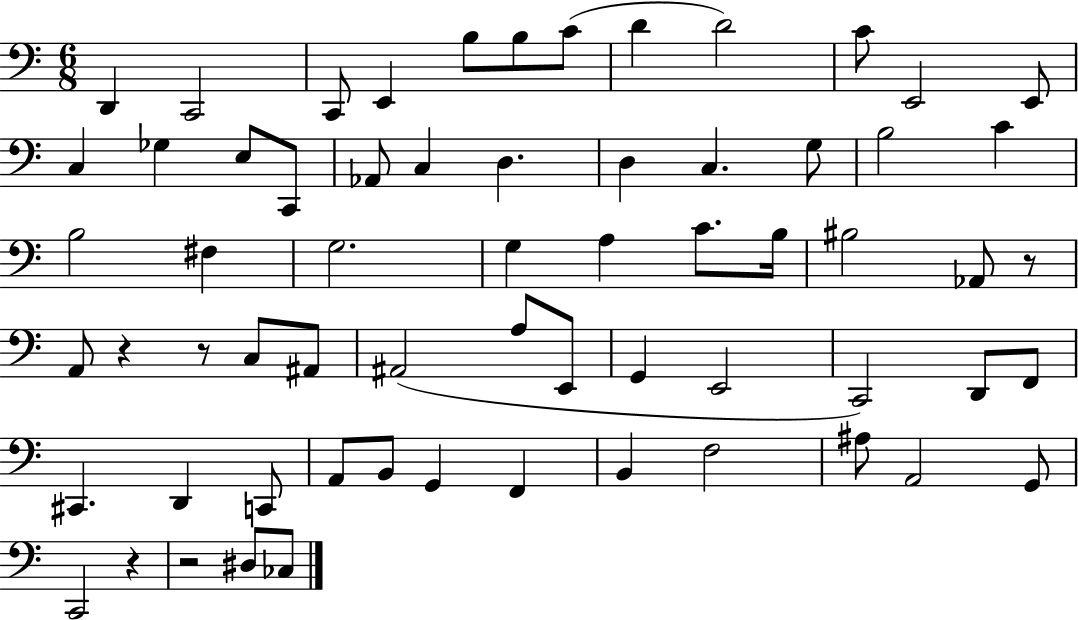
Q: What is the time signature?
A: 6/8